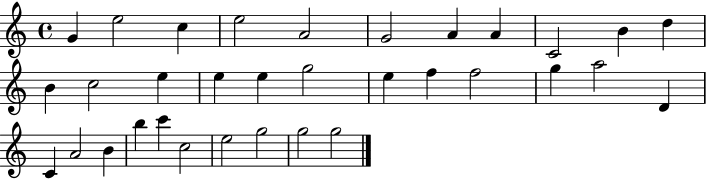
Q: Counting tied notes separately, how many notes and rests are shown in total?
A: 33